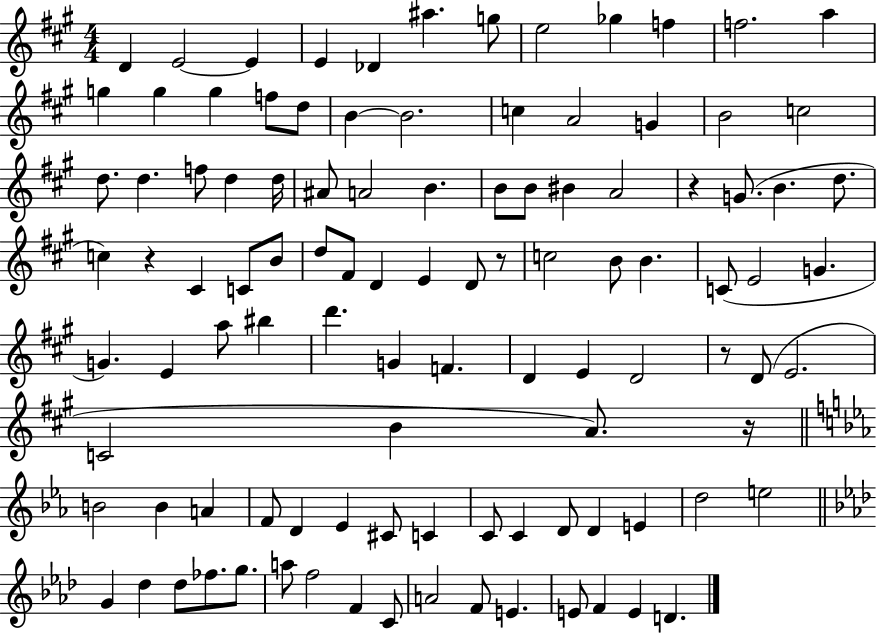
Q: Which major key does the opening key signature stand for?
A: A major